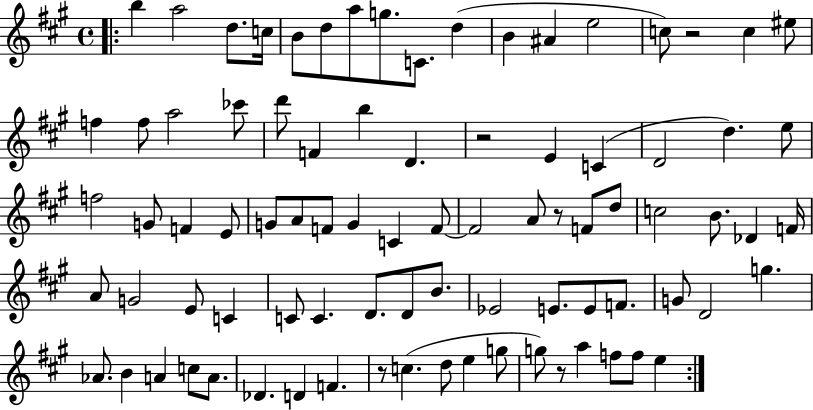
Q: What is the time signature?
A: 4/4